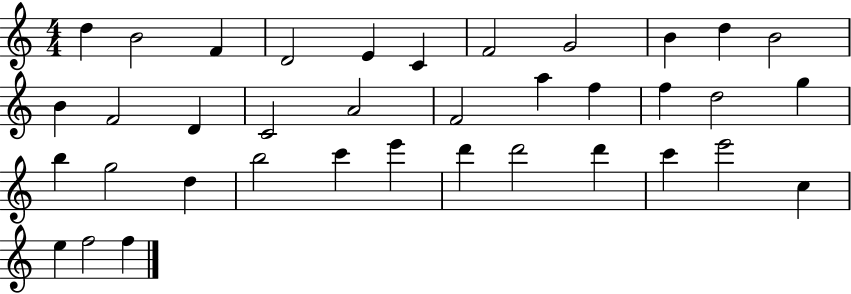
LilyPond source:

{
  \clef treble
  \numericTimeSignature
  \time 4/4
  \key c \major
  d''4 b'2 f'4 | d'2 e'4 c'4 | f'2 g'2 | b'4 d''4 b'2 | \break b'4 f'2 d'4 | c'2 a'2 | f'2 a''4 f''4 | f''4 d''2 g''4 | \break b''4 g''2 d''4 | b''2 c'''4 e'''4 | d'''4 d'''2 d'''4 | c'''4 e'''2 c''4 | \break e''4 f''2 f''4 | \bar "|."
}